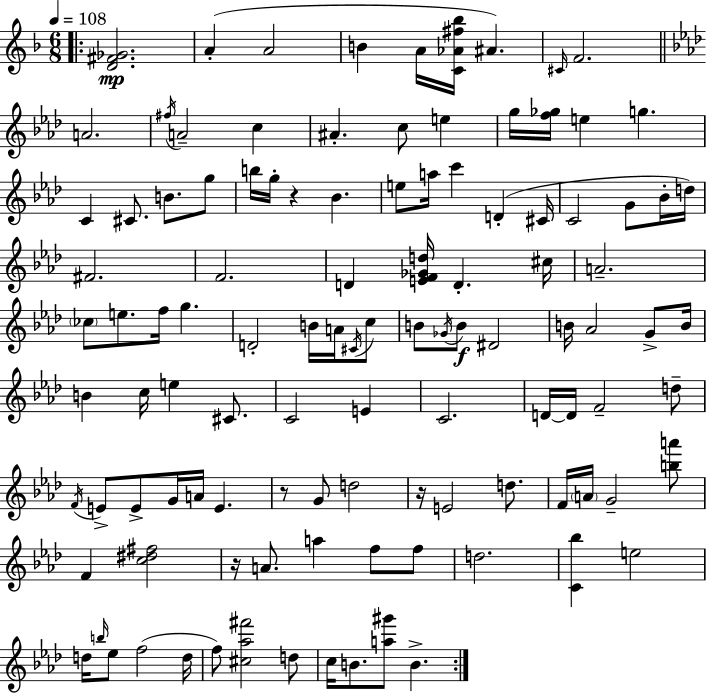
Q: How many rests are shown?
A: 4